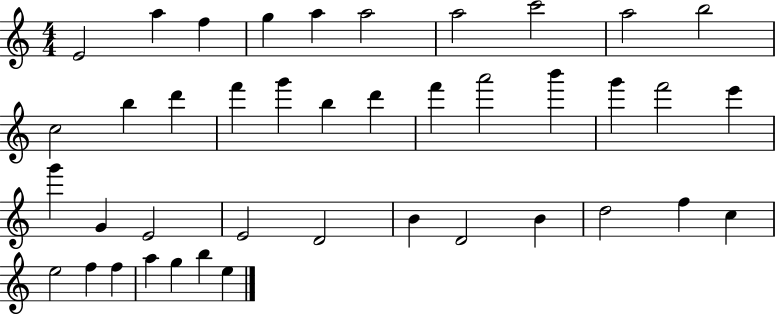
{
  \clef treble
  \numericTimeSignature
  \time 4/4
  \key c \major
  e'2 a''4 f''4 | g''4 a''4 a''2 | a''2 c'''2 | a''2 b''2 | \break c''2 b''4 d'''4 | f'''4 g'''4 b''4 d'''4 | f'''4 a'''2 b'''4 | g'''4 f'''2 e'''4 | \break g'''4 g'4 e'2 | e'2 d'2 | b'4 d'2 b'4 | d''2 f''4 c''4 | \break e''2 f''4 f''4 | a''4 g''4 b''4 e''4 | \bar "|."
}